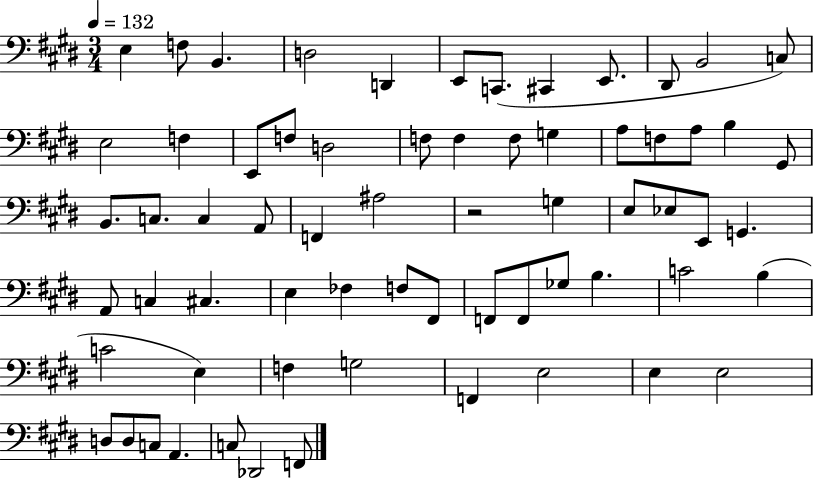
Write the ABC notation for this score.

X:1
T:
M:3/4
L:1/8
Q:1/4=132
K:E clef=bass
E,2 =F, B,,3 | =D,4 =D,,2 | E,, (=C,,3/2 ^C,,2 E,,3/2 | D,, B,,4 =C,) |
E,4 =F,2 | E,, =F, =D,4 | =F, =F,2 =F, =G,2 | A, =F, A, B,2 G,, |
B,,3/2 =C,3/2 =C,2 A,, | =F,,2 ^A,4 | z4 =G,2 | E, _E, =E,, =G,,3 |
A,, =C,2 ^C,3 | E,2 _F,2 =F, ^F,, | =F,, =F,, _G, B,3 | =C4 (B,2 |
=C4 E,2) | =F,2 =G,4 | =F,,2 E,4 | E,2 E,4 |
=D, =D, =C, A,,3 | =C, _D,,4 =F,, |]